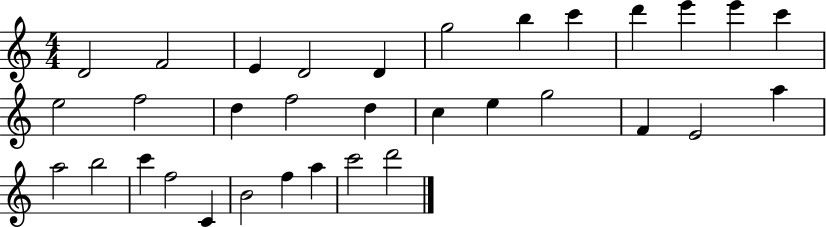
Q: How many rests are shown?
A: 0